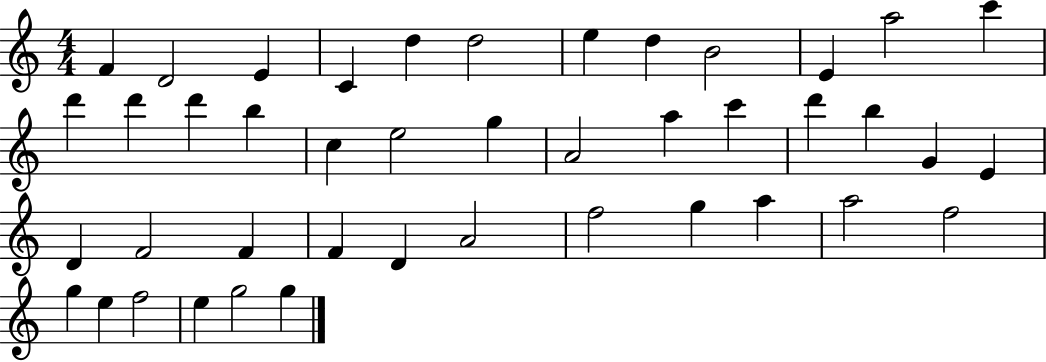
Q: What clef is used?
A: treble